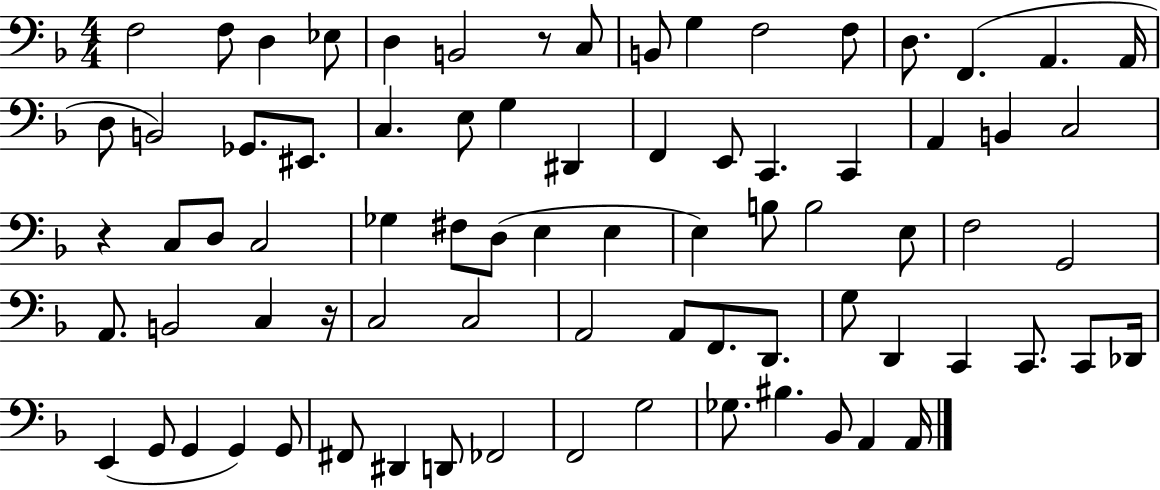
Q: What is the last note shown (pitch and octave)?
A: A2